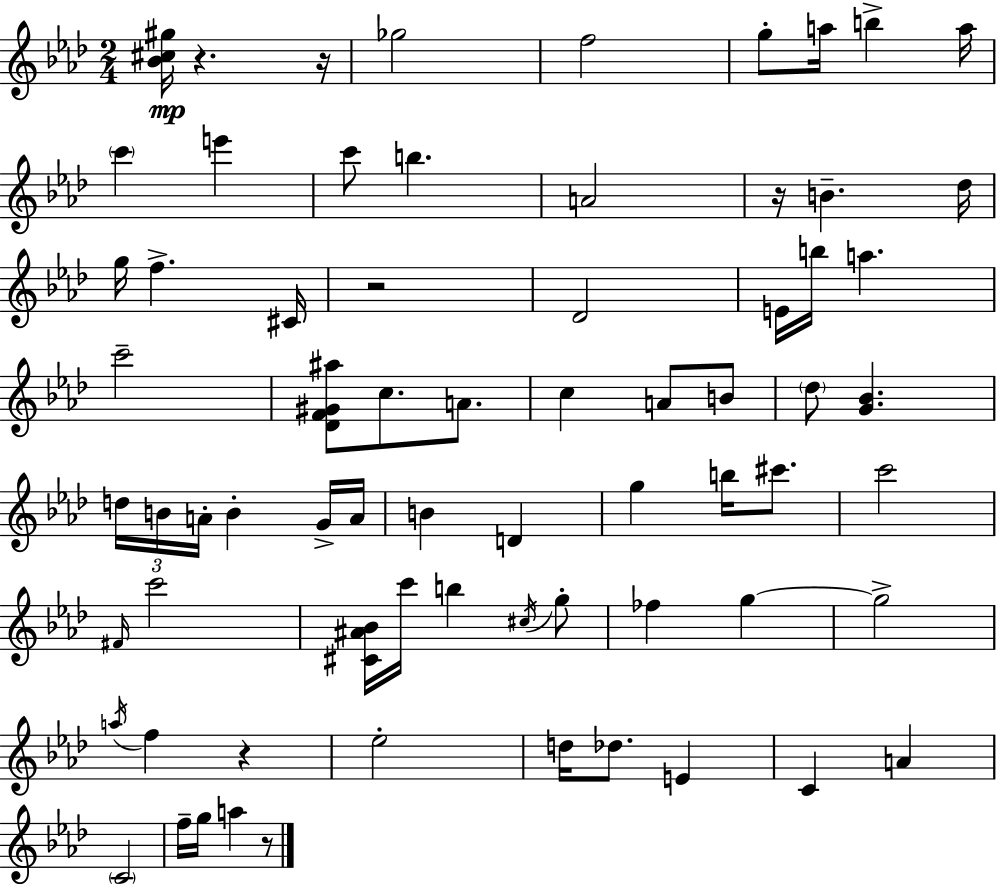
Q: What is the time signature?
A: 2/4